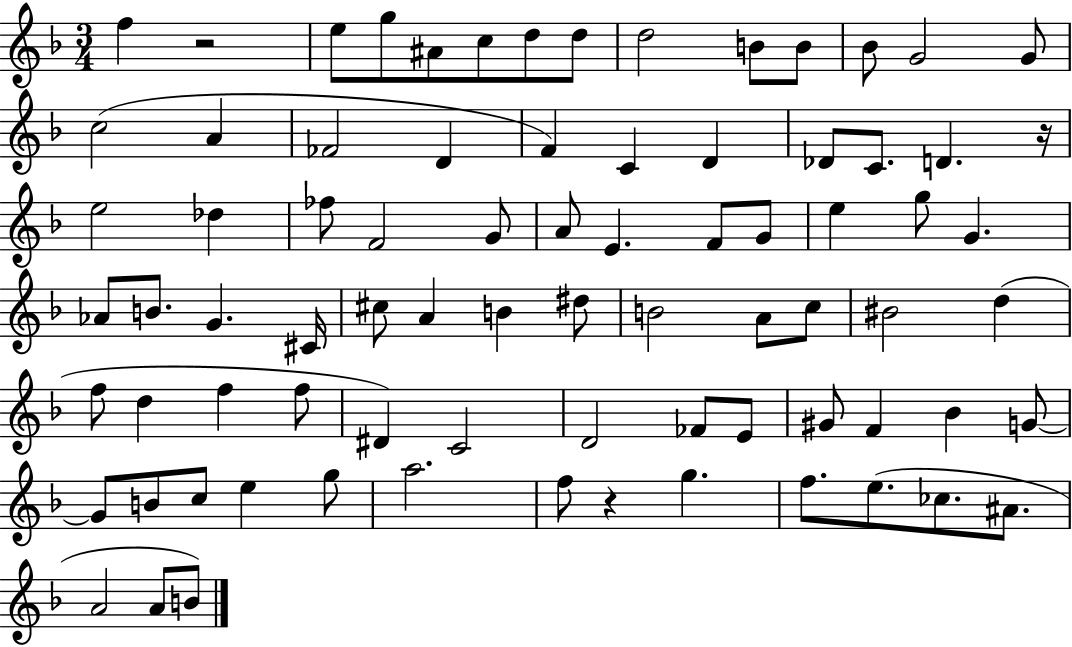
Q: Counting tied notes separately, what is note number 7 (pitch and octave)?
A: D5